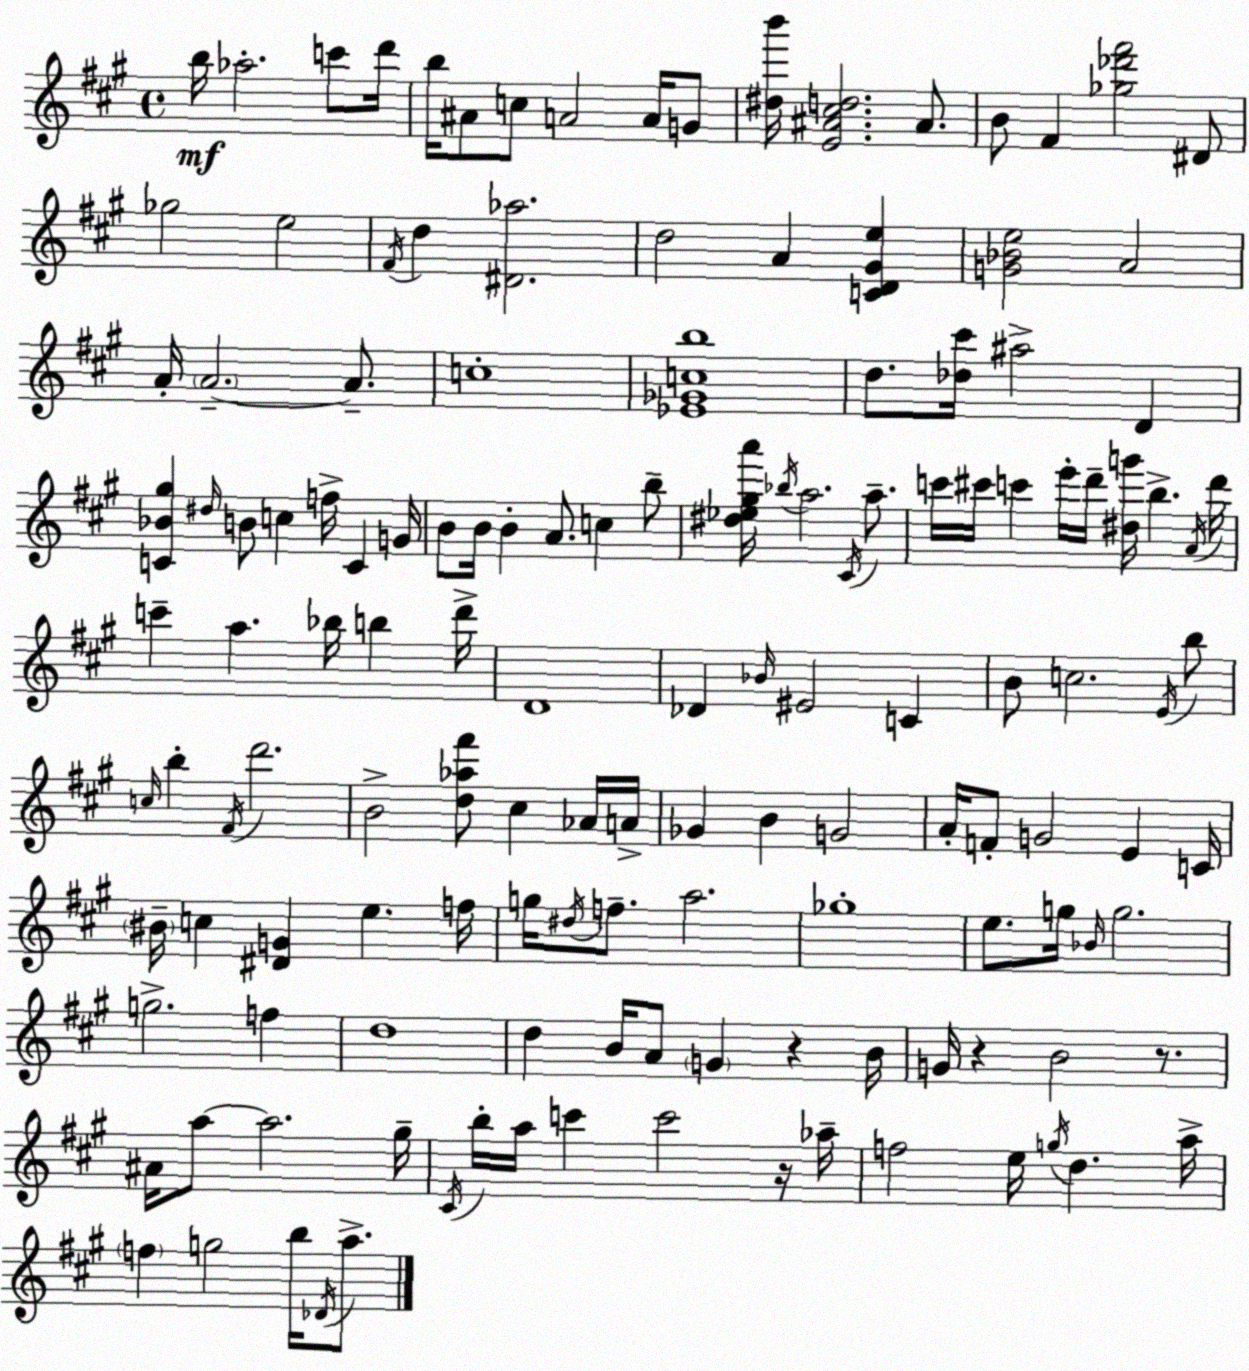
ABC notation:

X:1
T:
M:C
L:1/8
K:A
!mf!b/2 ._a6 =c' d'/2 | b/2 ^A =c =A4 =A/2 =G | [^db']/2 [E^Ac=d]6 ^A3/2 | B F2 [_g_d'f']4 ^D |
_g4 e4 | {/F/2} d2 [^D_a]6 | d4 A2 [=CDGe]2 | [=G_Be]4 A4 |
.A/2 !tenuto!A6- !tenuto!A3/2 | .=c8 | [_E_G=cb]8 | d3/2 [_dc']/2 !accent!^a4 =D2 |
[=C_Bg]2 {^d/2} =B =c2 !accent!=f/2 =C2 =G/2 | B B/2 .B2 A3/2 =c2 !tenuto!b | [^d_ega']/2 {/_b/2} a6 {/C/2} !tenuto!a3/2 | =c'/2 ^c'/2 =c'2 .e'/2 !tenuto!d'/2 [^d=g']/2 !accent!b3 {/A/2} =d'/2 |
!tenuto!=c'2 a3 _b/2 =b2 !accent!d'/2 | D8 | _D2 {_B/2} ^E4 =C2 | B =c6 {/E/2} b |
{=c/2} .b2 {/F/2} d'6 | !accent!B4 [d_af'] c2 _A/2 !accent!=A/2 | _G2 B2 =G4 | .A/2 .=F =G4 E2 =C/2 |
!tenuto!^B/2 =c2 [^D=G]2 e3 =f/2 | =g/2 {/^d/2} !tenuto!=f3/2 a6 | ._g8 | e3/2 =g/2 {_B/2} =g6 |
!accent!=g6 =f2 | d8 | d2 B/2 A =G2 z2 B/2 | =G/2 z2 B4 z3/2 |
^A/2 =a- =a6 !tenuto!g/2 | {/C/2} .b/2 a/2 =c'2 =c'4 z/2 !tenuto!_a/2 | =f4 e/2 {/=g/2} d3 !accent!a/2 | =f2 =g4 b/2 {/_D/2} !accent!a3/2 |]